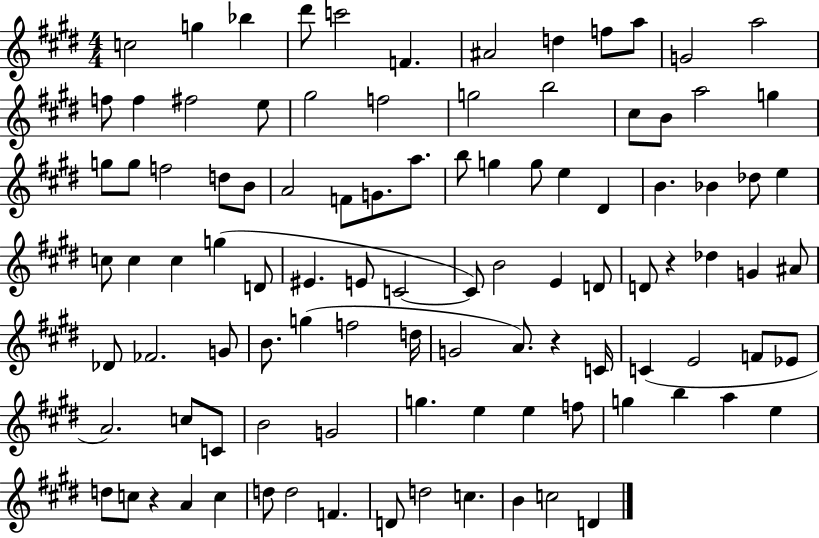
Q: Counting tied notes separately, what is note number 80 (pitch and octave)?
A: E5